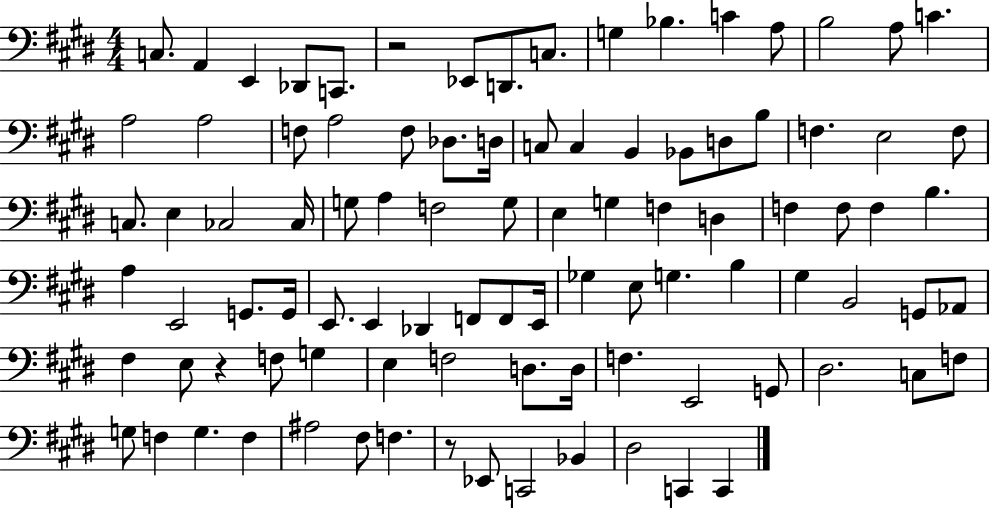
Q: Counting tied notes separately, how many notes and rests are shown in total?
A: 95